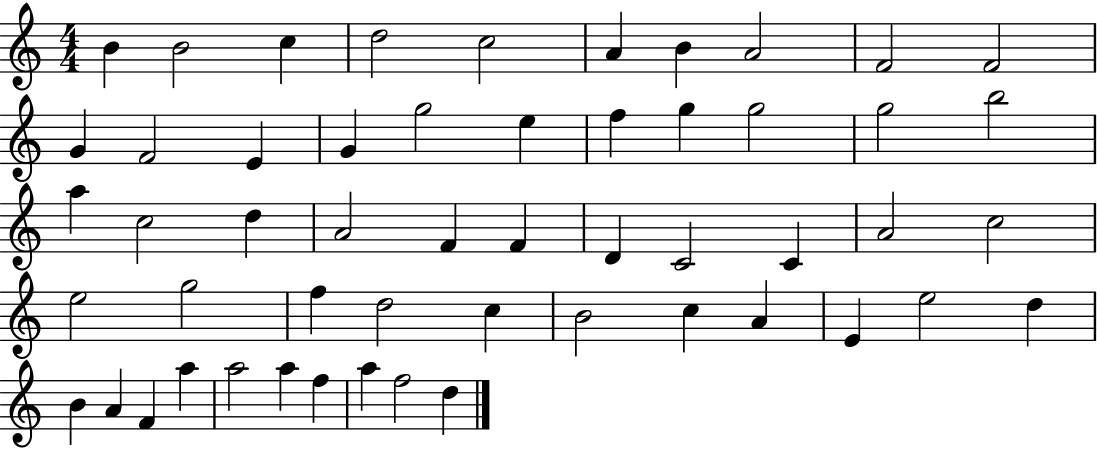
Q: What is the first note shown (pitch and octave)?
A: B4